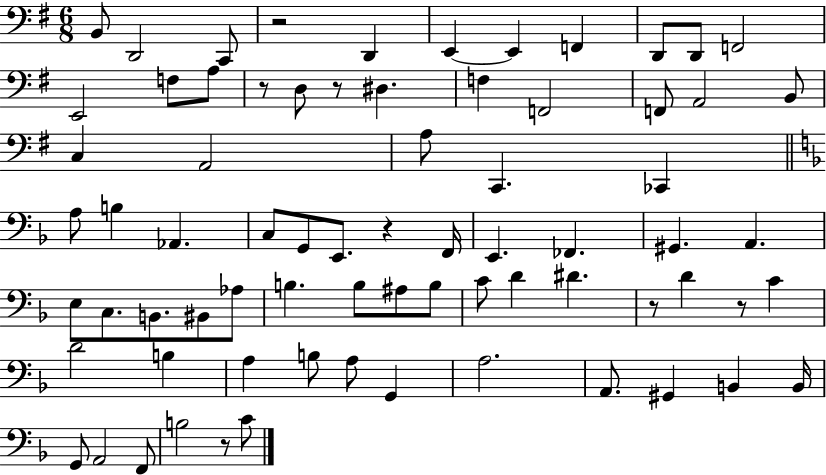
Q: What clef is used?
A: bass